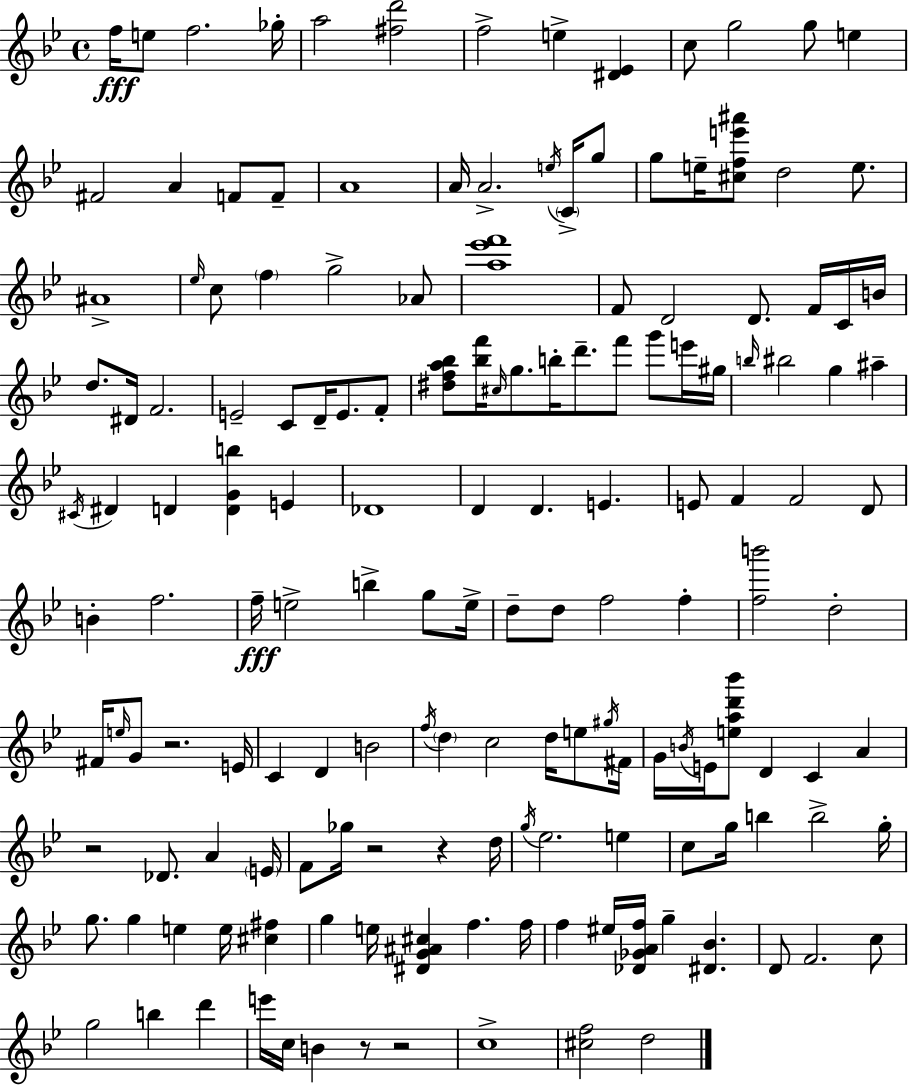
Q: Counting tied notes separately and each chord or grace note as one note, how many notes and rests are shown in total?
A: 157